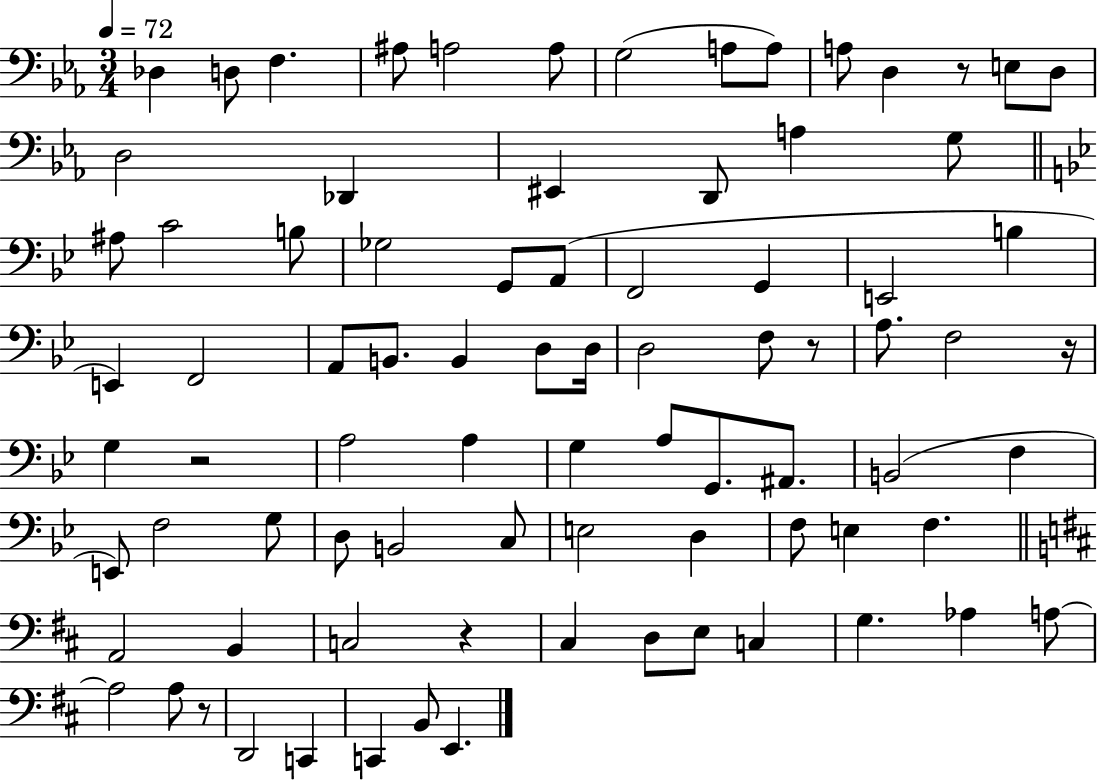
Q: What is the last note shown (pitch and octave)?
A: E2